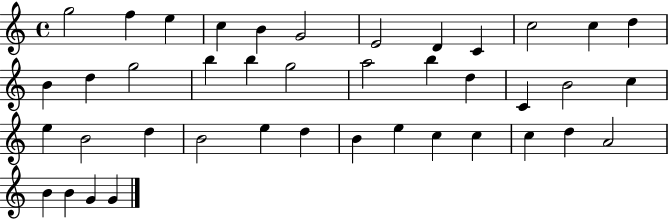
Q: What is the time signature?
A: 4/4